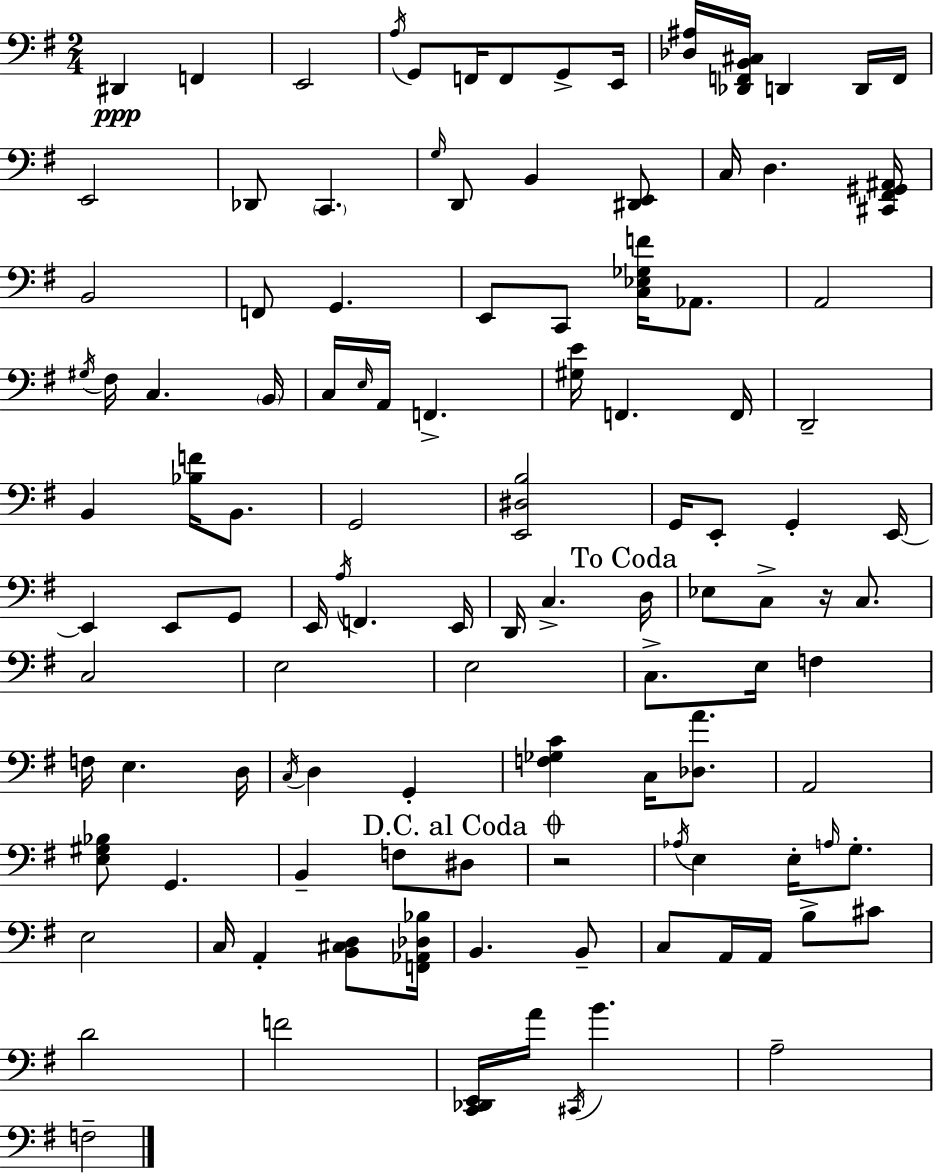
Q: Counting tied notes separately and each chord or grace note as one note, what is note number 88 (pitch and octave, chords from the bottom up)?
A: Ab3